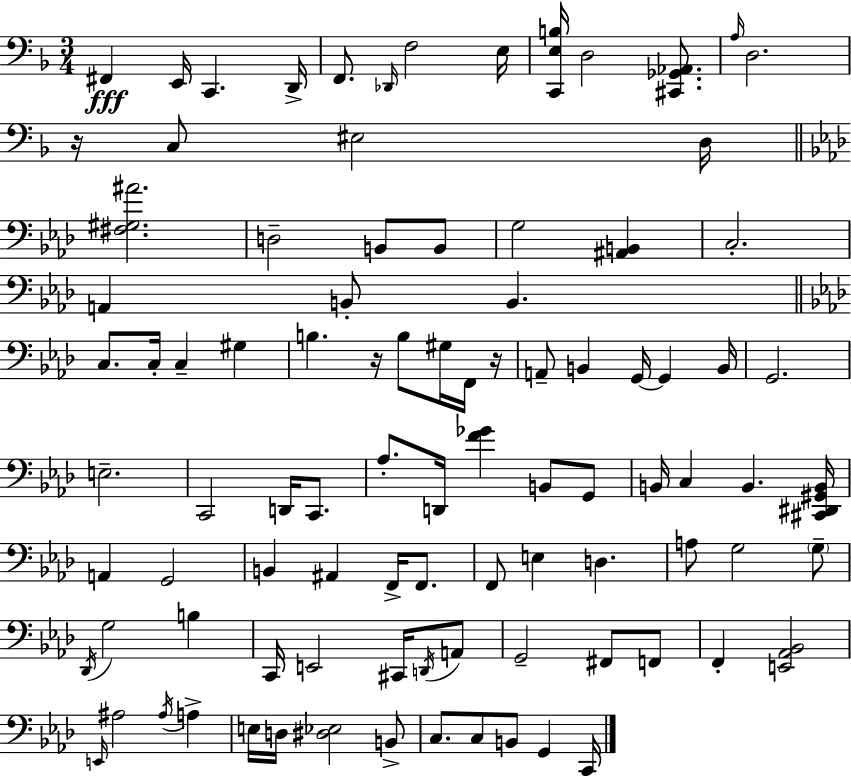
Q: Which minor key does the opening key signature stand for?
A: D minor